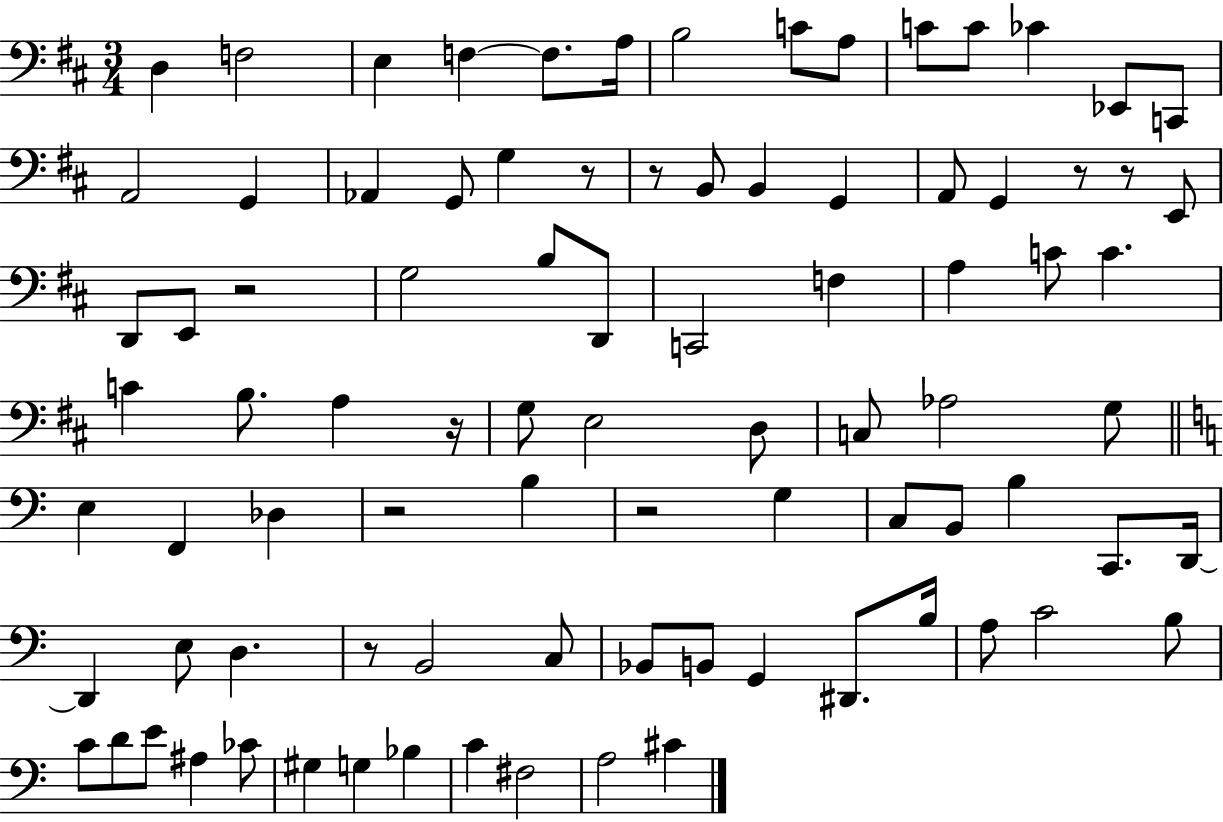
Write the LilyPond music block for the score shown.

{
  \clef bass
  \numericTimeSignature
  \time 3/4
  \key d \major
  d4 f2 | e4 f4~ f8. a16 | b2 c'8 a8 | c'8 c'8 ces'4 ees,8 c,8 | \break a,2 g,4 | aes,4 g,8 g4 r8 | r8 b,8 b,4 g,4 | a,8 g,4 r8 r8 e,8 | \break d,8 e,8 r2 | g2 b8 d,8 | c,2 f4 | a4 c'8 c'4. | \break c'4 b8. a4 r16 | g8 e2 d8 | c8 aes2 g8 | \bar "||" \break \key a \minor e4 f,4 des4 | r2 b4 | r2 g4 | c8 b,8 b4 c,8. d,16~ | \break d,4 e8 d4. | r8 b,2 c8 | bes,8 b,8 g,4 dis,8. b16 | a8 c'2 b8 | \break c'8 d'8 e'8 ais4 ces'8 | gis4 g4 bes4 | c'4 fis2 | a2 cis'4 | \break \bar "|."
}